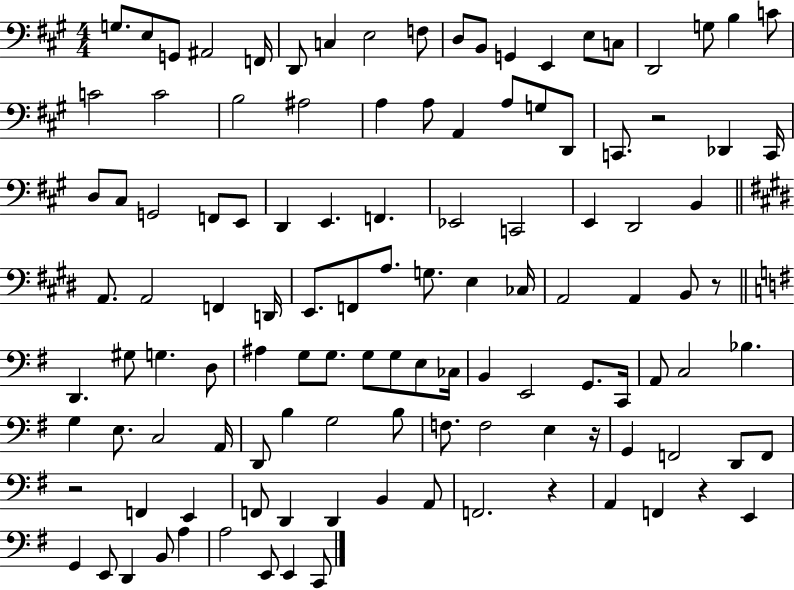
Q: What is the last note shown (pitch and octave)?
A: C2